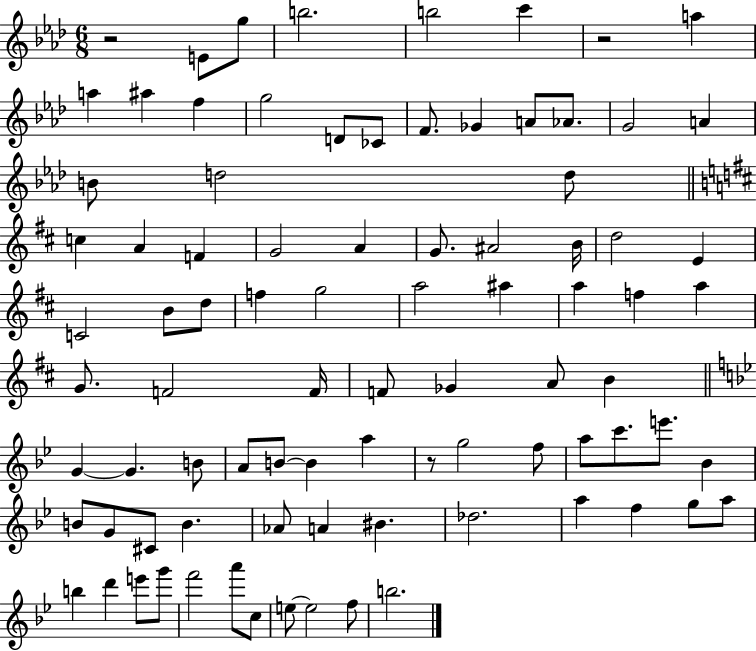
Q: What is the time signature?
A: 6/8